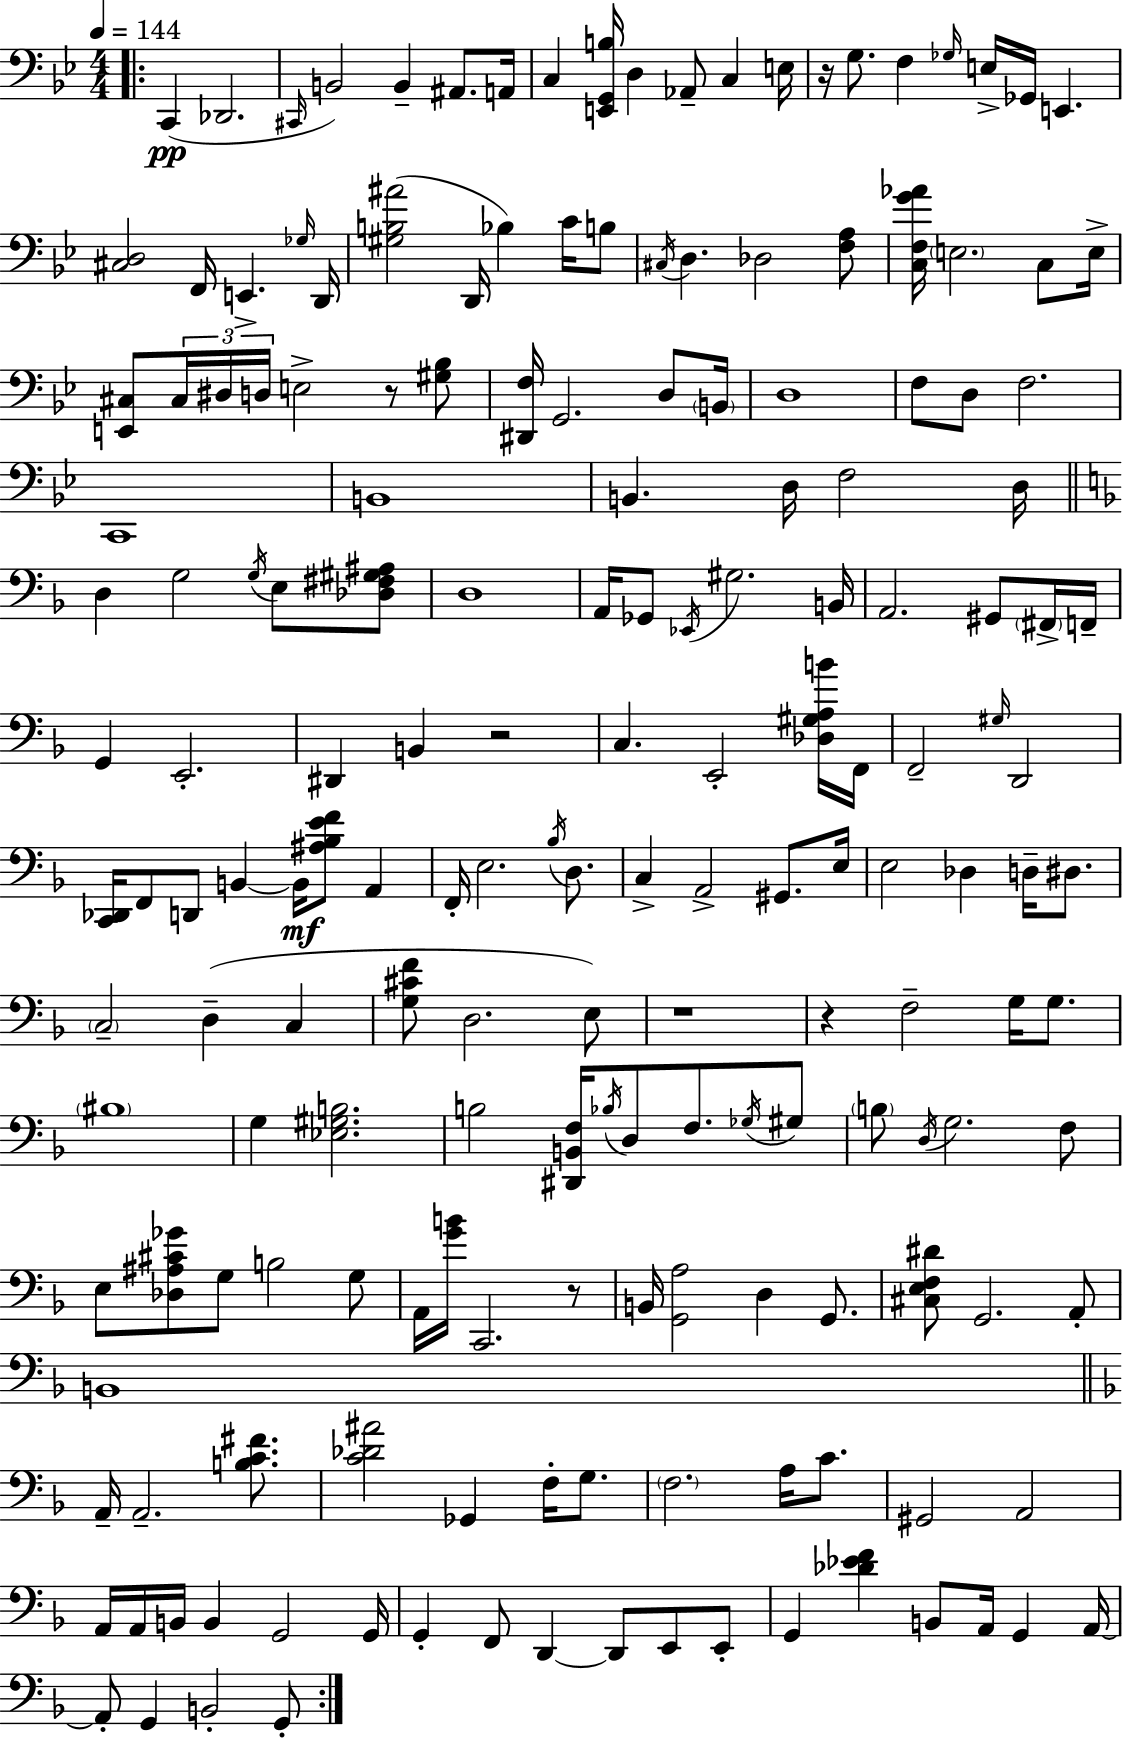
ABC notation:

X:1
T:
M:4/4
L:1/8
Q:1/4=144
K:Gm clef=bass
|: (!pp!C,,2 _D,,6 | {^C,,/2} =B,,4) !tenuto!=B,,2 ^A,,3/2 =A,,/2 | C,2 [=E,,G,,=B,]/2 D,2 !tenuto!_A,, C,2 =E,/2 | z/2 G,3/2 F,2 {_G,/2} !accent!=E,/2 _G,,/2 =E,,3 |
[^C,D,]4 F,,/2 !accent!=E,,3 {_G,/2} D,,/2 | ([^G,=B,^A]4 D,,/2 _B,2) C/2 =B, | {/^C,/2} D,3 _D,4 [F,A,] | [C,F,G_A]/2 =E,6 C, !accent!=E,/2 |
[=E,,^C,] (3^C,/2 ^D,/2 =D,/2 !accent!=E,4 z [^G,B,] | [^D,,F,]/2 G,,6 =D, =B,,/2 | D,8 | F, D, F,6 |
C,,8 | =B,,8 | =B,,3 D,/2 F,4 D,/2 ||
K:Dm clef=bass
D,2 G,4 {/G,/2} E, [_D,^F,^G,^A,] | D,8 | A,,/2 _G,, {/_E,,/2} ^G,6 =B,,/2 | A,,6 ^G,, !accent!^F,,/2 !tenuto!=F,,/2 |
G,,2 .E,,6 | ^D,,2 =B,,2 z4 | C,3 .E,,4 [_D,^G,A,=B]/2 F,,/2 | !tenuto!F,,4 {^G,/2} D,,4 |
[C,,_D,,]/2 F,, =D,, =B,,2- !mf!=B,,/2 [^A,_B,EF] =A,,2 | .F,,/2 E,6 {/B,/2} D,3/2 | !accent!C,2 !accent!A,,4 ^G,,3/2 E,/2 | E,4 _D,2 !tenuto!=D,/2 ^D,3/2 |
!tenuto!C,4 (!tenuto!D,2 C,2 | [G,^CF] D,6 E,) | z8 | z2 !tenuto!F,4 G,/2 G,3/2 |
^B,8 | G,2 [_E,^G,=B,]6 | =B,4 [^D,,=B,,F,]/2 {/_B,/2} =D, F,3/2 {/_G,/2} ^G, | =B, {/D,/2} G,6 F, |
E, [_D,^A,^C_G] =G, =B,4 =G, | A,,/2 [G=B]/2 C,,6 z | =B,,/2 [G,,A,]4 D,2 G,,3/2 | [^C,E,F,^D] G,,6 .A,, |
=B,,8 ||
K:Dm clef=bass
!tenuto!A,,/2 !tenuto!A,,6 [=B,C^F]3/2 | [C_D^A]4 _G,,2 .F,/2 =G,3/2 | F,6 A,/2 C3/2 | ^G,,4 A,,4 |
A,,/2 A,,/2 =B,,/2 =B,,2 G,,4 G,,/2 | .G,,2 F,, D,,2- D,, E,, .E,, | G,,2 [_D_EF]2 =B,, A,,/2 G,,2 A,,/2- | .A,, G,,2 .=B,,4 .G,, :|